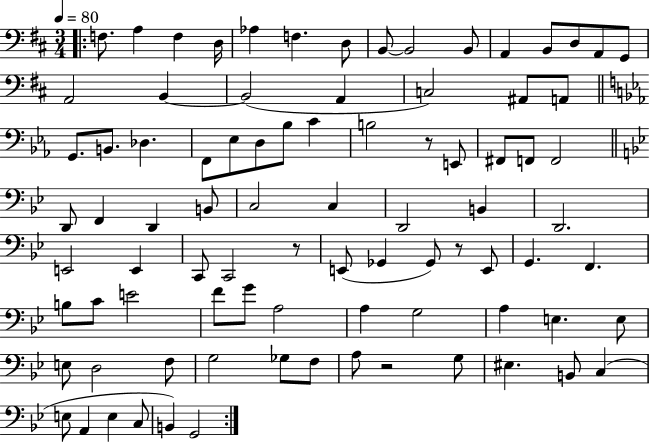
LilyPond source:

{
  \clef bass
  \numericTimeSignature
  \time 3/4
  \key d \major
  \tempo 4 = 80
  \repeat volta 2 { \bar ".|:" f8. a4 f4 d16 | aes4 f4. d8 | b,8~ b,2 b,8 | a,4 b,8 d8 a,8 g,8 | \break a,2 b,4~ | b,2( a,4 | c2) ais,8 a,8 | \bar "||" \break \key ees \major g,8. b,8. des4. | f,8 ees8 d8 bes8 c'4 | b2 r8 e,8 | fis,8 f,8 f,2 | \break \bar "||" \break \key bes \major d,8 f,4 d,4 b,8 | c2 c4 | d,2 b,4 | d,2. | \break e,2 e,4 | c,8 c,2 r8 | e,8( ges,4 ges,8) r8 e,8 | g,4. f,4. | \break b8 c'8 e'2 | f'8 g'8 a2 | a4 g2 | a4 e4. e8 | \break e8 d2 f8 | g2 ges8 f8 | a8 r2 g8 | eis4. b,8 c4( | \break e8 a,4 e4 c8 | b,4) g,2 | }
}